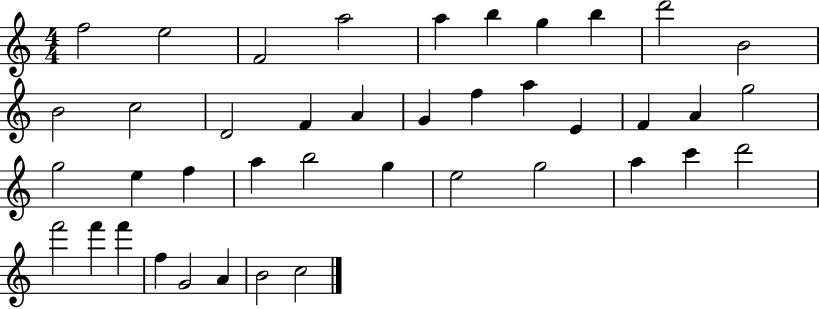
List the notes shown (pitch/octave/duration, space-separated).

F5/h E5/h F4/h A5/h A5/q B5/q G5/q B5/q D6/h B4/h B4/h C5/h D4/h F4/q A4/q G4/q F5/q A5/q E4/q F4/q A4/q G5/h G5/h E5/q F5/q A5/q B5/h G5/q E5/h G5/h A5/q C6/q D6/h F6/h F6/q F6/q F5/q G4/h A4/q B4/h C5/h